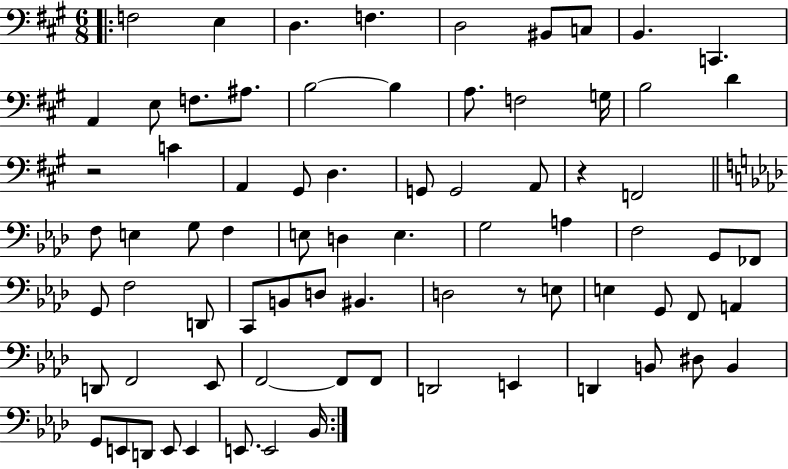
F3/h E3/q D3/q. F3/q. D3/h B#2/e C3/e B2/q. C2/q. A2/q E3/e F3/e. A#3/e. B3/h B3/q A3/e. F3/h G3/s B3/h D4/q R/h C4/q A2/q G#2/e D3/q. G2/e G2/h A2/e R/q F2/h F3/e E3/q G3/e F3/q E3/e D3/q E3/q. G3/h A3/q F3/h G2/e Fb2/e G2/e F3/h D2/e C2/e B2/e D3/e B#2/q. D3/h R/e E3/e E3/q G2/e F2/e A2/q D2/e F2/h Eb2/e F2/h F2/e F2/e D2/h E2/q D2/q B2/e D#3/e B2/q G2/e E2/e D2/e E2/e E2/q E2/e. E2/h Bb2/s